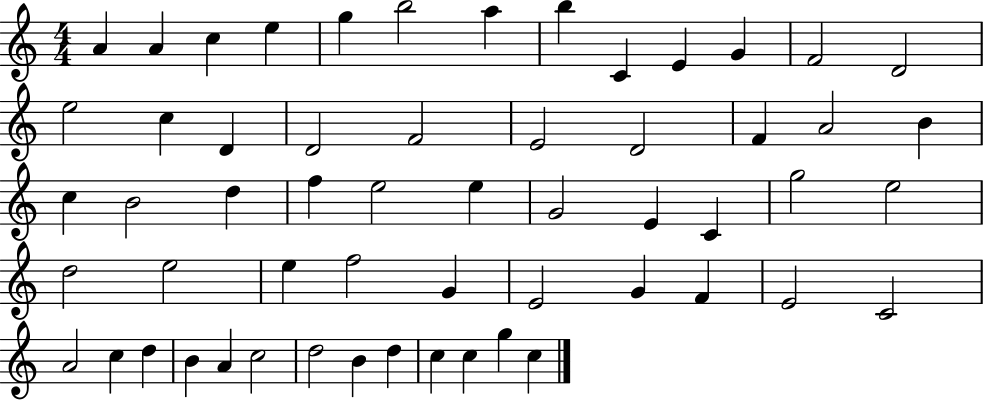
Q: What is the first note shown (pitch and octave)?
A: A4